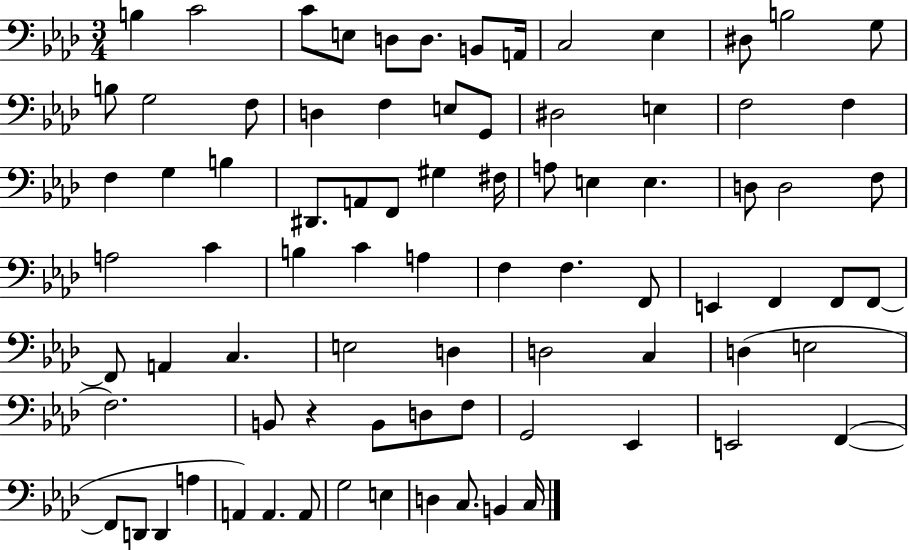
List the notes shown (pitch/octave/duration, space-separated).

B3/q C4/h C4/e E3/e D3/e D3/e. B2/e A2/s C3/h Eb3/q D#3/e B3/h G3/e B3/e G3/h F3/e D3/q F3/q E3/e G2/e D#3/h E3/q F3/h F3/q F3/q G3/q B3/q D#2/e. A2/e F2/e G#3/q F#3/s A3/e E3/q E3/q. D3/e D3/h F3/e A3/h C4/q B3/q C4/q A3/q F3/q F3/q. F2/e E2/q F2/q F2/e F2/e F2/e A2/q C3/q. E3/h D3/q D3/h C3/q D3/q E3/h F3/h. B2/e R/q B2/e D3/e F3/e G2/h Eb2/q E2/h F2/q F2/e D2/e D2/q A3/q A2/q A2/q. A2/e G3/h E3/q D3/q C3/e. B2/q C3/s